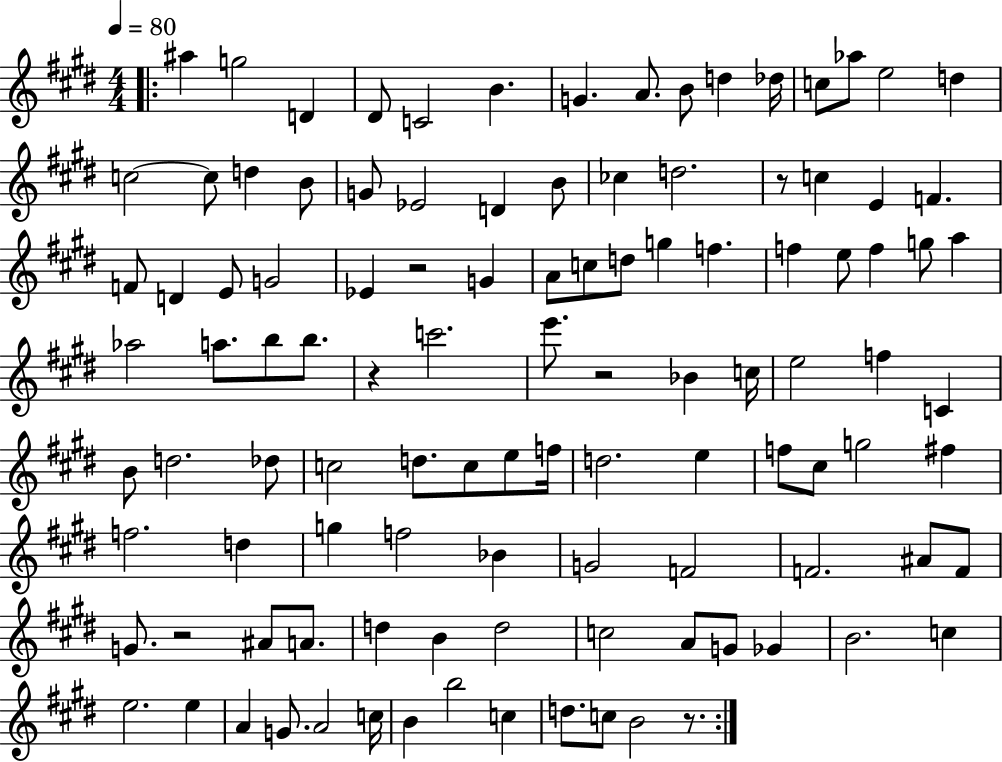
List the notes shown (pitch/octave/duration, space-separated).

A#5/q G5/h D4/q D#4/e C4/h B4/q. G4/q. A4/e. B4/e D5/q Db5/s C5/e Ab5/e E5/h D5/q C5/h C5/e D5/q B4/e G4/e Eb4/h D4/q B4/e Cb5/q D5/h. R/e C5/q E4/q F4/q. F4/e D4/q E4/e G4/h Eb4/q R/h G4/q A4/e C5/e D5/e G5/q F5/q. F5/q E5/e F5/q G5/e A5/q Ab5/h A5/e. B5/e B5/e. R/q C6/h. E6/e. R/h Bb4/q C5/s E5/h F5/q C4/q B4/e D5/h. Db5/e C5/h D5/e. C5/e E5/e F5/s D5/h. E5/q F5/e C#5/e G5/h F#5/q F5/h. D5/q G5/q F5/h Bb4/q G4/h F4/h F4/h. A#4/e F4/e G4/e. R/h A#4/e A4/e. D5/q B4/q D5/h C5/h A4/e G4/e Gb4/q B4/h. C5/q E5/h. E5/q A4/q G4/e. A4/h C5/s B4/q B5/h C5/q D5/e. C5/e B4/h R/e.